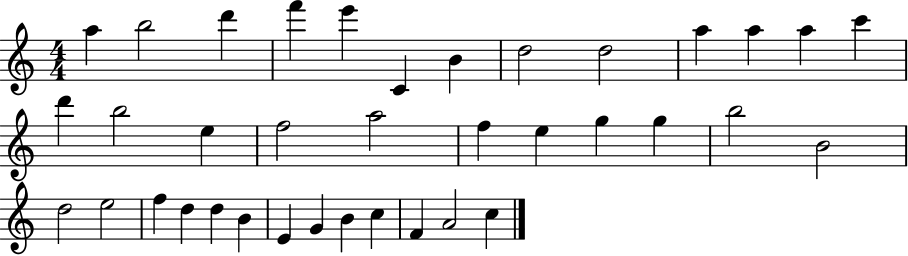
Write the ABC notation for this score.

X:1
T:
M:4/4
L:1/8
K:C
a2 b4 d'2 | f'2 e'2 C2 B2 | d4 d4 | a2 a2 a2 c'2 |
d'2 b4 e2 | f4 a4 | f2 e2 g2 g2 | b4 B4 |
d4 e4 | f2 d2 d2 B2 | E2 G2 B2 c2 | F2 A4 c2 |]